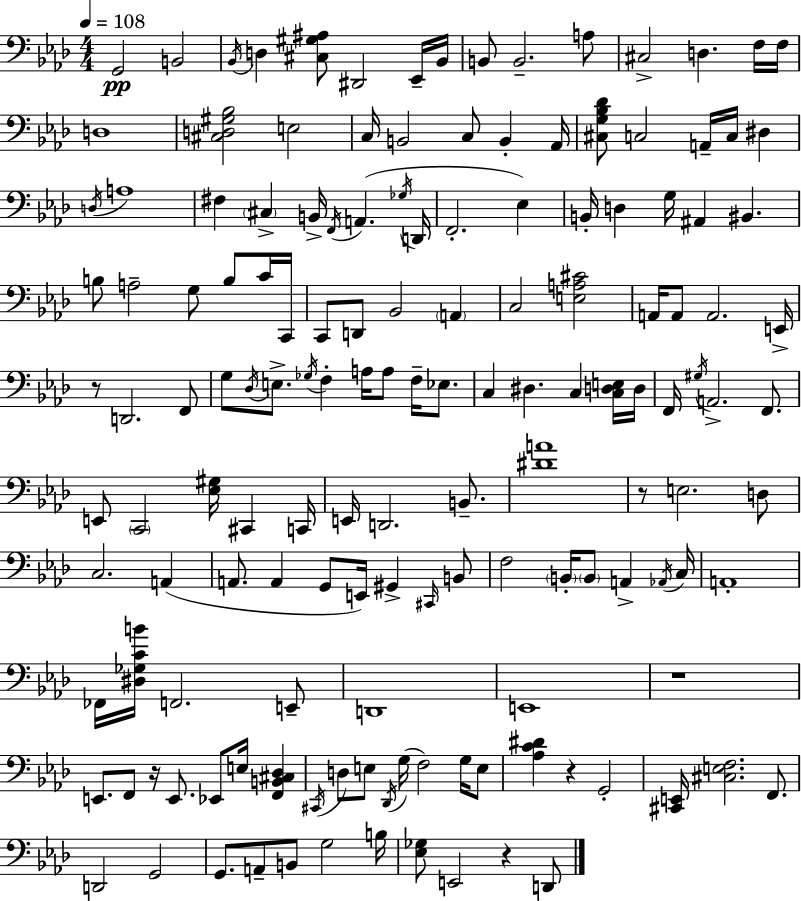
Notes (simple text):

G2/h B2/h {Bb2/s} D3/q [C#3,G#3,A#3]/e D#2/h Eb2/s Bb2/s B2/e B2/h. A3/e C#3/h D3/q. F3/s F3/s D3/w [C#3,D3,G#3,Bb3]/h E3/h C3/s B2/h C3/e B2/q Ab2/s [C#3,G3,Bb3,Db4]/e C3/h A2/s C3/s D#3/q {D3/s} A3/w F#3/q C#3/q B2/s {F2/s} A2/q. {Gb3/s} D2/s F2/h. Eb3/q B2/s D3/q G3/s A#2/q B#2/q. B3/e A3/h G3/e B3/e C4/s C2/s C2/e D2/e Bb2/h A2/q C3/h [E3,A3,C#4]/h A2/s A2/e A2/h. E2/s R/e D2/h. F2/e G3/e {Db3/s} E3/e. {Gb3/s} F3/q A3/s A3/e F3/s Eb3/e. C3/q D#3/q. C3/q [C3,D3,E3]/s D3/s F2/s {G#3/s} A2/h. F2/e. E2/e C2/h [Eb3,G#3]/s C#2/q C2/s E2/s D2/h. B2/e. [D#4,A4]/w R/e E3/h. D3/e C3/h. A2/q A2/e. A2/q G2/e E2/s G#2/q {C#2/s} B2/e F3/h B2/s B2/e A2/q {Ab2/s} C3/s A2/w Fb2/s [D#3,Gb3,C4,B4]/s F2/h. E2/e D2/w E2/w R/w E2/e. F2/e R/s E2/e. Eb2/e E3/s [F2,B2,C#3,Db3]/q {C#2/s} D3/e E3/e {Db2/s} G3/s F3/h G3/s E3/e [Ab3,C4,D#4]/q R/q G2/h [C#2,E2]/s [C#3,E3,F3]/h. F2/e. D2/h G2/h G2/e. A2/e B2/e G3/h B3/s [Eb3,Gb3]/e E2/h R/q D2/e